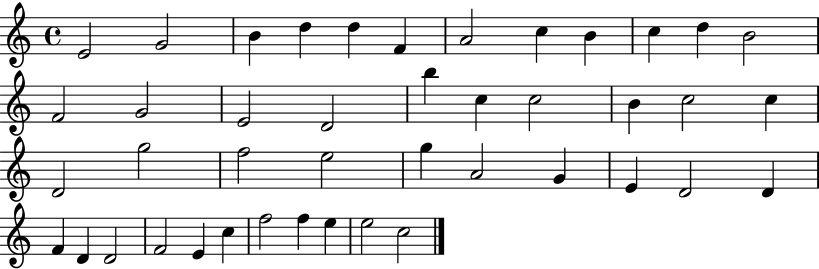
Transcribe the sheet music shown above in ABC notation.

X:1
T:
M:C
L:1/8
K:C
E4 G4 | B2 d2 d2 F2 | A4 c2 B2 | c2 d2 B4 |
F4 G4 | E4 D4 | b2 c2 c4 | B2 c4 c2 |
D4 g4 | f4 e4 | g2 A4 G2 | E2 D4 D2 |
F2 D2 D4 | F4 E2 c2 | f4 f2 e2 | e4 c4 |]